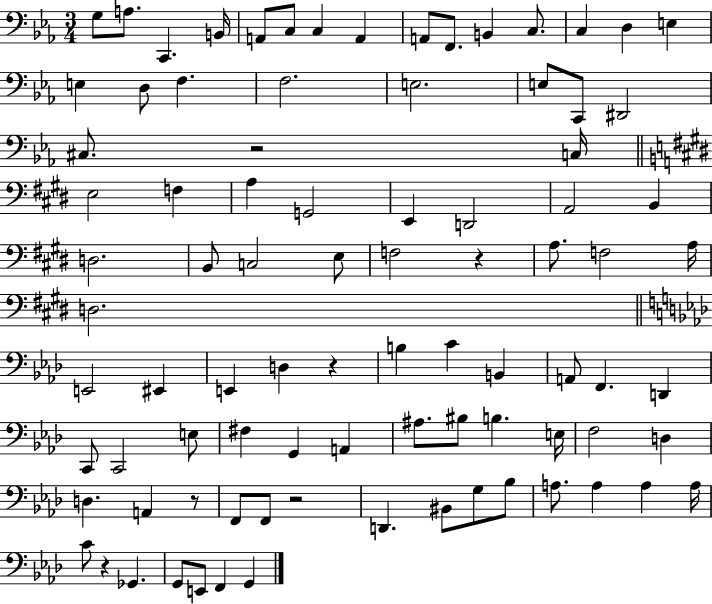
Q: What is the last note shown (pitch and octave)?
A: G2